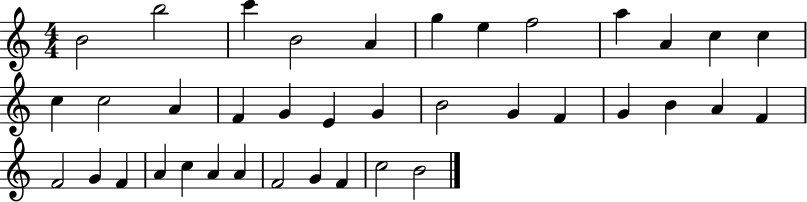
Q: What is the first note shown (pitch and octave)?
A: B4